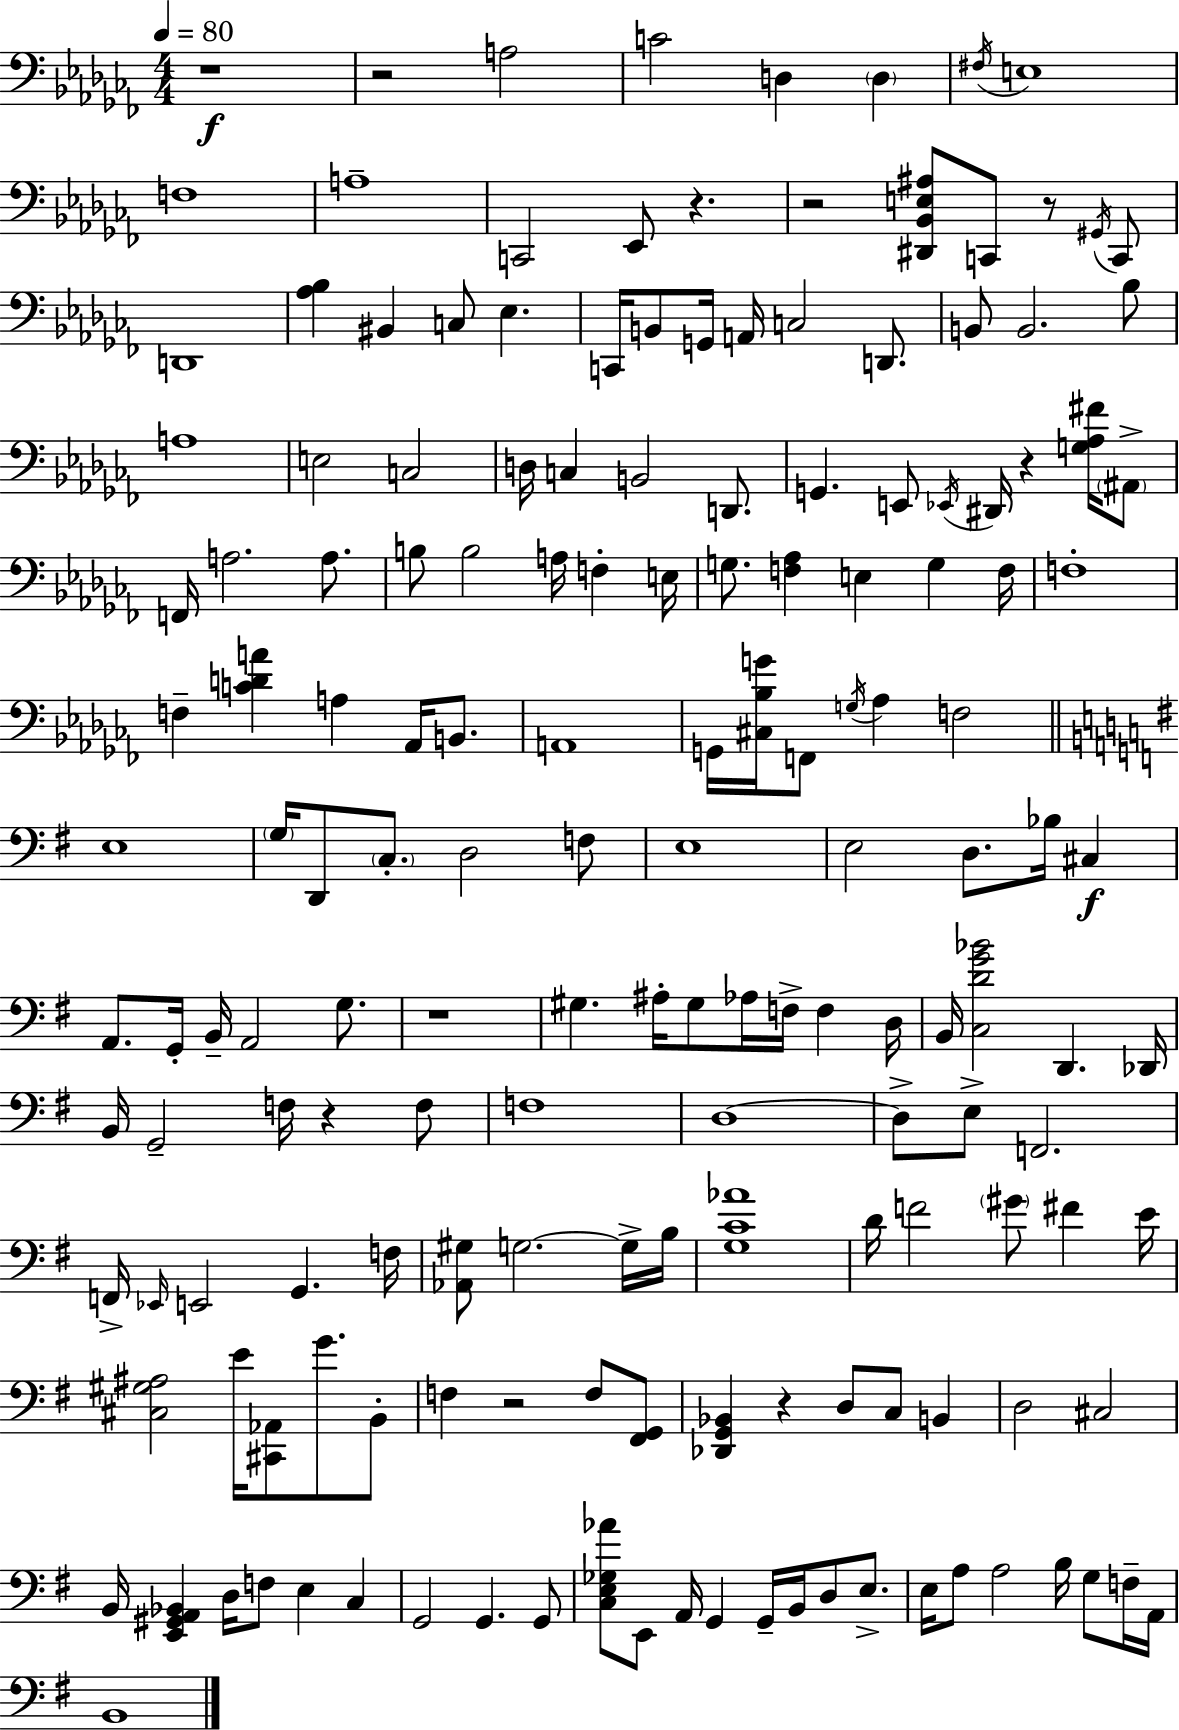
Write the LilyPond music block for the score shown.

{
  \clef bass
  \numericTimeSignature
  \time 4/4
  \key aes \minor
  \tempo 4 = 80
  r1\f | r2 a2 | c'2 d4 \parenthesize d4 | \acciaccatura { fis16 } e1 | \break f1 | a1-- | c,2 ees,8 r4. | r2 <dis, bes, e ais>8 c,8 r8 \acciaccatura { gis,16 } c,8 | \break d,1 | <aes bes>4 bis,4 c8 ees4. | c,16 b,8 g,16 a,16 c2 d,8. | b,8 b,2. bes8 | \break a1 | e2 c2 | d16 c4 b,2 d,8. | g,4. e,8 \acciaccatura { ees,16 } dis,16 r4 <g aes fis'>16 \parenthesize ais,8-> | \break f,16 a2. a8. | b8 b2 a16 f4-. e16 | g8. <f aes>4 e4 g4 f16 | f1-. | \break f4-- <c' d' a'>4 a4 aes,16 b,8. | a,1 | g,16 <cis bes g'>16 f,8 \acciaccatura { g16 } aes4 f2 | \bar "||" \break \key g \major e1 | \parenthesize g16 d,8 \parenthesize c8.-. d2 f8 | e1 | e2 d8. bes16 cis4\f | \break a,8. g,16-. b,16-- a,2 g8. | r1 | gis4. ais16-. gis8 aes16 f16-> f4 d16 | b,16 <c d' g' bes'>2 d,4. des,16 | \break b,16 g,2-- f16 r4 f8 | f1 | d1~ | d8-> e8-> f,2. | \break f,16-> \grace { ees,16 } e,2 g,4. f16 | <aes, gis>8 g2.~ g16-> b16 | <g c' aes'>1 | d'16 f'2 \parenthesize gis'8 fis'4 e'16 | \break <cis gis ais>2 e'16 <cis, aes,>8 g'8. b,8-. | f4 r2 f8 <fis, g,>8 | <des, g, bes,>4 r4 d8 c8 b,4 | d2 cis2 | \break b,16 <e, gis, a, bes,>4 d16 f8 e4 c4 | g,2 g,4. g,8 | <c e ges aes'>8 e,8 a,16 g,4 g,16-- b,16 d8 e8.-> | e16 a8 a2 b16 g8 f16-- a,16 | \break b,1 | \bar "|."
}